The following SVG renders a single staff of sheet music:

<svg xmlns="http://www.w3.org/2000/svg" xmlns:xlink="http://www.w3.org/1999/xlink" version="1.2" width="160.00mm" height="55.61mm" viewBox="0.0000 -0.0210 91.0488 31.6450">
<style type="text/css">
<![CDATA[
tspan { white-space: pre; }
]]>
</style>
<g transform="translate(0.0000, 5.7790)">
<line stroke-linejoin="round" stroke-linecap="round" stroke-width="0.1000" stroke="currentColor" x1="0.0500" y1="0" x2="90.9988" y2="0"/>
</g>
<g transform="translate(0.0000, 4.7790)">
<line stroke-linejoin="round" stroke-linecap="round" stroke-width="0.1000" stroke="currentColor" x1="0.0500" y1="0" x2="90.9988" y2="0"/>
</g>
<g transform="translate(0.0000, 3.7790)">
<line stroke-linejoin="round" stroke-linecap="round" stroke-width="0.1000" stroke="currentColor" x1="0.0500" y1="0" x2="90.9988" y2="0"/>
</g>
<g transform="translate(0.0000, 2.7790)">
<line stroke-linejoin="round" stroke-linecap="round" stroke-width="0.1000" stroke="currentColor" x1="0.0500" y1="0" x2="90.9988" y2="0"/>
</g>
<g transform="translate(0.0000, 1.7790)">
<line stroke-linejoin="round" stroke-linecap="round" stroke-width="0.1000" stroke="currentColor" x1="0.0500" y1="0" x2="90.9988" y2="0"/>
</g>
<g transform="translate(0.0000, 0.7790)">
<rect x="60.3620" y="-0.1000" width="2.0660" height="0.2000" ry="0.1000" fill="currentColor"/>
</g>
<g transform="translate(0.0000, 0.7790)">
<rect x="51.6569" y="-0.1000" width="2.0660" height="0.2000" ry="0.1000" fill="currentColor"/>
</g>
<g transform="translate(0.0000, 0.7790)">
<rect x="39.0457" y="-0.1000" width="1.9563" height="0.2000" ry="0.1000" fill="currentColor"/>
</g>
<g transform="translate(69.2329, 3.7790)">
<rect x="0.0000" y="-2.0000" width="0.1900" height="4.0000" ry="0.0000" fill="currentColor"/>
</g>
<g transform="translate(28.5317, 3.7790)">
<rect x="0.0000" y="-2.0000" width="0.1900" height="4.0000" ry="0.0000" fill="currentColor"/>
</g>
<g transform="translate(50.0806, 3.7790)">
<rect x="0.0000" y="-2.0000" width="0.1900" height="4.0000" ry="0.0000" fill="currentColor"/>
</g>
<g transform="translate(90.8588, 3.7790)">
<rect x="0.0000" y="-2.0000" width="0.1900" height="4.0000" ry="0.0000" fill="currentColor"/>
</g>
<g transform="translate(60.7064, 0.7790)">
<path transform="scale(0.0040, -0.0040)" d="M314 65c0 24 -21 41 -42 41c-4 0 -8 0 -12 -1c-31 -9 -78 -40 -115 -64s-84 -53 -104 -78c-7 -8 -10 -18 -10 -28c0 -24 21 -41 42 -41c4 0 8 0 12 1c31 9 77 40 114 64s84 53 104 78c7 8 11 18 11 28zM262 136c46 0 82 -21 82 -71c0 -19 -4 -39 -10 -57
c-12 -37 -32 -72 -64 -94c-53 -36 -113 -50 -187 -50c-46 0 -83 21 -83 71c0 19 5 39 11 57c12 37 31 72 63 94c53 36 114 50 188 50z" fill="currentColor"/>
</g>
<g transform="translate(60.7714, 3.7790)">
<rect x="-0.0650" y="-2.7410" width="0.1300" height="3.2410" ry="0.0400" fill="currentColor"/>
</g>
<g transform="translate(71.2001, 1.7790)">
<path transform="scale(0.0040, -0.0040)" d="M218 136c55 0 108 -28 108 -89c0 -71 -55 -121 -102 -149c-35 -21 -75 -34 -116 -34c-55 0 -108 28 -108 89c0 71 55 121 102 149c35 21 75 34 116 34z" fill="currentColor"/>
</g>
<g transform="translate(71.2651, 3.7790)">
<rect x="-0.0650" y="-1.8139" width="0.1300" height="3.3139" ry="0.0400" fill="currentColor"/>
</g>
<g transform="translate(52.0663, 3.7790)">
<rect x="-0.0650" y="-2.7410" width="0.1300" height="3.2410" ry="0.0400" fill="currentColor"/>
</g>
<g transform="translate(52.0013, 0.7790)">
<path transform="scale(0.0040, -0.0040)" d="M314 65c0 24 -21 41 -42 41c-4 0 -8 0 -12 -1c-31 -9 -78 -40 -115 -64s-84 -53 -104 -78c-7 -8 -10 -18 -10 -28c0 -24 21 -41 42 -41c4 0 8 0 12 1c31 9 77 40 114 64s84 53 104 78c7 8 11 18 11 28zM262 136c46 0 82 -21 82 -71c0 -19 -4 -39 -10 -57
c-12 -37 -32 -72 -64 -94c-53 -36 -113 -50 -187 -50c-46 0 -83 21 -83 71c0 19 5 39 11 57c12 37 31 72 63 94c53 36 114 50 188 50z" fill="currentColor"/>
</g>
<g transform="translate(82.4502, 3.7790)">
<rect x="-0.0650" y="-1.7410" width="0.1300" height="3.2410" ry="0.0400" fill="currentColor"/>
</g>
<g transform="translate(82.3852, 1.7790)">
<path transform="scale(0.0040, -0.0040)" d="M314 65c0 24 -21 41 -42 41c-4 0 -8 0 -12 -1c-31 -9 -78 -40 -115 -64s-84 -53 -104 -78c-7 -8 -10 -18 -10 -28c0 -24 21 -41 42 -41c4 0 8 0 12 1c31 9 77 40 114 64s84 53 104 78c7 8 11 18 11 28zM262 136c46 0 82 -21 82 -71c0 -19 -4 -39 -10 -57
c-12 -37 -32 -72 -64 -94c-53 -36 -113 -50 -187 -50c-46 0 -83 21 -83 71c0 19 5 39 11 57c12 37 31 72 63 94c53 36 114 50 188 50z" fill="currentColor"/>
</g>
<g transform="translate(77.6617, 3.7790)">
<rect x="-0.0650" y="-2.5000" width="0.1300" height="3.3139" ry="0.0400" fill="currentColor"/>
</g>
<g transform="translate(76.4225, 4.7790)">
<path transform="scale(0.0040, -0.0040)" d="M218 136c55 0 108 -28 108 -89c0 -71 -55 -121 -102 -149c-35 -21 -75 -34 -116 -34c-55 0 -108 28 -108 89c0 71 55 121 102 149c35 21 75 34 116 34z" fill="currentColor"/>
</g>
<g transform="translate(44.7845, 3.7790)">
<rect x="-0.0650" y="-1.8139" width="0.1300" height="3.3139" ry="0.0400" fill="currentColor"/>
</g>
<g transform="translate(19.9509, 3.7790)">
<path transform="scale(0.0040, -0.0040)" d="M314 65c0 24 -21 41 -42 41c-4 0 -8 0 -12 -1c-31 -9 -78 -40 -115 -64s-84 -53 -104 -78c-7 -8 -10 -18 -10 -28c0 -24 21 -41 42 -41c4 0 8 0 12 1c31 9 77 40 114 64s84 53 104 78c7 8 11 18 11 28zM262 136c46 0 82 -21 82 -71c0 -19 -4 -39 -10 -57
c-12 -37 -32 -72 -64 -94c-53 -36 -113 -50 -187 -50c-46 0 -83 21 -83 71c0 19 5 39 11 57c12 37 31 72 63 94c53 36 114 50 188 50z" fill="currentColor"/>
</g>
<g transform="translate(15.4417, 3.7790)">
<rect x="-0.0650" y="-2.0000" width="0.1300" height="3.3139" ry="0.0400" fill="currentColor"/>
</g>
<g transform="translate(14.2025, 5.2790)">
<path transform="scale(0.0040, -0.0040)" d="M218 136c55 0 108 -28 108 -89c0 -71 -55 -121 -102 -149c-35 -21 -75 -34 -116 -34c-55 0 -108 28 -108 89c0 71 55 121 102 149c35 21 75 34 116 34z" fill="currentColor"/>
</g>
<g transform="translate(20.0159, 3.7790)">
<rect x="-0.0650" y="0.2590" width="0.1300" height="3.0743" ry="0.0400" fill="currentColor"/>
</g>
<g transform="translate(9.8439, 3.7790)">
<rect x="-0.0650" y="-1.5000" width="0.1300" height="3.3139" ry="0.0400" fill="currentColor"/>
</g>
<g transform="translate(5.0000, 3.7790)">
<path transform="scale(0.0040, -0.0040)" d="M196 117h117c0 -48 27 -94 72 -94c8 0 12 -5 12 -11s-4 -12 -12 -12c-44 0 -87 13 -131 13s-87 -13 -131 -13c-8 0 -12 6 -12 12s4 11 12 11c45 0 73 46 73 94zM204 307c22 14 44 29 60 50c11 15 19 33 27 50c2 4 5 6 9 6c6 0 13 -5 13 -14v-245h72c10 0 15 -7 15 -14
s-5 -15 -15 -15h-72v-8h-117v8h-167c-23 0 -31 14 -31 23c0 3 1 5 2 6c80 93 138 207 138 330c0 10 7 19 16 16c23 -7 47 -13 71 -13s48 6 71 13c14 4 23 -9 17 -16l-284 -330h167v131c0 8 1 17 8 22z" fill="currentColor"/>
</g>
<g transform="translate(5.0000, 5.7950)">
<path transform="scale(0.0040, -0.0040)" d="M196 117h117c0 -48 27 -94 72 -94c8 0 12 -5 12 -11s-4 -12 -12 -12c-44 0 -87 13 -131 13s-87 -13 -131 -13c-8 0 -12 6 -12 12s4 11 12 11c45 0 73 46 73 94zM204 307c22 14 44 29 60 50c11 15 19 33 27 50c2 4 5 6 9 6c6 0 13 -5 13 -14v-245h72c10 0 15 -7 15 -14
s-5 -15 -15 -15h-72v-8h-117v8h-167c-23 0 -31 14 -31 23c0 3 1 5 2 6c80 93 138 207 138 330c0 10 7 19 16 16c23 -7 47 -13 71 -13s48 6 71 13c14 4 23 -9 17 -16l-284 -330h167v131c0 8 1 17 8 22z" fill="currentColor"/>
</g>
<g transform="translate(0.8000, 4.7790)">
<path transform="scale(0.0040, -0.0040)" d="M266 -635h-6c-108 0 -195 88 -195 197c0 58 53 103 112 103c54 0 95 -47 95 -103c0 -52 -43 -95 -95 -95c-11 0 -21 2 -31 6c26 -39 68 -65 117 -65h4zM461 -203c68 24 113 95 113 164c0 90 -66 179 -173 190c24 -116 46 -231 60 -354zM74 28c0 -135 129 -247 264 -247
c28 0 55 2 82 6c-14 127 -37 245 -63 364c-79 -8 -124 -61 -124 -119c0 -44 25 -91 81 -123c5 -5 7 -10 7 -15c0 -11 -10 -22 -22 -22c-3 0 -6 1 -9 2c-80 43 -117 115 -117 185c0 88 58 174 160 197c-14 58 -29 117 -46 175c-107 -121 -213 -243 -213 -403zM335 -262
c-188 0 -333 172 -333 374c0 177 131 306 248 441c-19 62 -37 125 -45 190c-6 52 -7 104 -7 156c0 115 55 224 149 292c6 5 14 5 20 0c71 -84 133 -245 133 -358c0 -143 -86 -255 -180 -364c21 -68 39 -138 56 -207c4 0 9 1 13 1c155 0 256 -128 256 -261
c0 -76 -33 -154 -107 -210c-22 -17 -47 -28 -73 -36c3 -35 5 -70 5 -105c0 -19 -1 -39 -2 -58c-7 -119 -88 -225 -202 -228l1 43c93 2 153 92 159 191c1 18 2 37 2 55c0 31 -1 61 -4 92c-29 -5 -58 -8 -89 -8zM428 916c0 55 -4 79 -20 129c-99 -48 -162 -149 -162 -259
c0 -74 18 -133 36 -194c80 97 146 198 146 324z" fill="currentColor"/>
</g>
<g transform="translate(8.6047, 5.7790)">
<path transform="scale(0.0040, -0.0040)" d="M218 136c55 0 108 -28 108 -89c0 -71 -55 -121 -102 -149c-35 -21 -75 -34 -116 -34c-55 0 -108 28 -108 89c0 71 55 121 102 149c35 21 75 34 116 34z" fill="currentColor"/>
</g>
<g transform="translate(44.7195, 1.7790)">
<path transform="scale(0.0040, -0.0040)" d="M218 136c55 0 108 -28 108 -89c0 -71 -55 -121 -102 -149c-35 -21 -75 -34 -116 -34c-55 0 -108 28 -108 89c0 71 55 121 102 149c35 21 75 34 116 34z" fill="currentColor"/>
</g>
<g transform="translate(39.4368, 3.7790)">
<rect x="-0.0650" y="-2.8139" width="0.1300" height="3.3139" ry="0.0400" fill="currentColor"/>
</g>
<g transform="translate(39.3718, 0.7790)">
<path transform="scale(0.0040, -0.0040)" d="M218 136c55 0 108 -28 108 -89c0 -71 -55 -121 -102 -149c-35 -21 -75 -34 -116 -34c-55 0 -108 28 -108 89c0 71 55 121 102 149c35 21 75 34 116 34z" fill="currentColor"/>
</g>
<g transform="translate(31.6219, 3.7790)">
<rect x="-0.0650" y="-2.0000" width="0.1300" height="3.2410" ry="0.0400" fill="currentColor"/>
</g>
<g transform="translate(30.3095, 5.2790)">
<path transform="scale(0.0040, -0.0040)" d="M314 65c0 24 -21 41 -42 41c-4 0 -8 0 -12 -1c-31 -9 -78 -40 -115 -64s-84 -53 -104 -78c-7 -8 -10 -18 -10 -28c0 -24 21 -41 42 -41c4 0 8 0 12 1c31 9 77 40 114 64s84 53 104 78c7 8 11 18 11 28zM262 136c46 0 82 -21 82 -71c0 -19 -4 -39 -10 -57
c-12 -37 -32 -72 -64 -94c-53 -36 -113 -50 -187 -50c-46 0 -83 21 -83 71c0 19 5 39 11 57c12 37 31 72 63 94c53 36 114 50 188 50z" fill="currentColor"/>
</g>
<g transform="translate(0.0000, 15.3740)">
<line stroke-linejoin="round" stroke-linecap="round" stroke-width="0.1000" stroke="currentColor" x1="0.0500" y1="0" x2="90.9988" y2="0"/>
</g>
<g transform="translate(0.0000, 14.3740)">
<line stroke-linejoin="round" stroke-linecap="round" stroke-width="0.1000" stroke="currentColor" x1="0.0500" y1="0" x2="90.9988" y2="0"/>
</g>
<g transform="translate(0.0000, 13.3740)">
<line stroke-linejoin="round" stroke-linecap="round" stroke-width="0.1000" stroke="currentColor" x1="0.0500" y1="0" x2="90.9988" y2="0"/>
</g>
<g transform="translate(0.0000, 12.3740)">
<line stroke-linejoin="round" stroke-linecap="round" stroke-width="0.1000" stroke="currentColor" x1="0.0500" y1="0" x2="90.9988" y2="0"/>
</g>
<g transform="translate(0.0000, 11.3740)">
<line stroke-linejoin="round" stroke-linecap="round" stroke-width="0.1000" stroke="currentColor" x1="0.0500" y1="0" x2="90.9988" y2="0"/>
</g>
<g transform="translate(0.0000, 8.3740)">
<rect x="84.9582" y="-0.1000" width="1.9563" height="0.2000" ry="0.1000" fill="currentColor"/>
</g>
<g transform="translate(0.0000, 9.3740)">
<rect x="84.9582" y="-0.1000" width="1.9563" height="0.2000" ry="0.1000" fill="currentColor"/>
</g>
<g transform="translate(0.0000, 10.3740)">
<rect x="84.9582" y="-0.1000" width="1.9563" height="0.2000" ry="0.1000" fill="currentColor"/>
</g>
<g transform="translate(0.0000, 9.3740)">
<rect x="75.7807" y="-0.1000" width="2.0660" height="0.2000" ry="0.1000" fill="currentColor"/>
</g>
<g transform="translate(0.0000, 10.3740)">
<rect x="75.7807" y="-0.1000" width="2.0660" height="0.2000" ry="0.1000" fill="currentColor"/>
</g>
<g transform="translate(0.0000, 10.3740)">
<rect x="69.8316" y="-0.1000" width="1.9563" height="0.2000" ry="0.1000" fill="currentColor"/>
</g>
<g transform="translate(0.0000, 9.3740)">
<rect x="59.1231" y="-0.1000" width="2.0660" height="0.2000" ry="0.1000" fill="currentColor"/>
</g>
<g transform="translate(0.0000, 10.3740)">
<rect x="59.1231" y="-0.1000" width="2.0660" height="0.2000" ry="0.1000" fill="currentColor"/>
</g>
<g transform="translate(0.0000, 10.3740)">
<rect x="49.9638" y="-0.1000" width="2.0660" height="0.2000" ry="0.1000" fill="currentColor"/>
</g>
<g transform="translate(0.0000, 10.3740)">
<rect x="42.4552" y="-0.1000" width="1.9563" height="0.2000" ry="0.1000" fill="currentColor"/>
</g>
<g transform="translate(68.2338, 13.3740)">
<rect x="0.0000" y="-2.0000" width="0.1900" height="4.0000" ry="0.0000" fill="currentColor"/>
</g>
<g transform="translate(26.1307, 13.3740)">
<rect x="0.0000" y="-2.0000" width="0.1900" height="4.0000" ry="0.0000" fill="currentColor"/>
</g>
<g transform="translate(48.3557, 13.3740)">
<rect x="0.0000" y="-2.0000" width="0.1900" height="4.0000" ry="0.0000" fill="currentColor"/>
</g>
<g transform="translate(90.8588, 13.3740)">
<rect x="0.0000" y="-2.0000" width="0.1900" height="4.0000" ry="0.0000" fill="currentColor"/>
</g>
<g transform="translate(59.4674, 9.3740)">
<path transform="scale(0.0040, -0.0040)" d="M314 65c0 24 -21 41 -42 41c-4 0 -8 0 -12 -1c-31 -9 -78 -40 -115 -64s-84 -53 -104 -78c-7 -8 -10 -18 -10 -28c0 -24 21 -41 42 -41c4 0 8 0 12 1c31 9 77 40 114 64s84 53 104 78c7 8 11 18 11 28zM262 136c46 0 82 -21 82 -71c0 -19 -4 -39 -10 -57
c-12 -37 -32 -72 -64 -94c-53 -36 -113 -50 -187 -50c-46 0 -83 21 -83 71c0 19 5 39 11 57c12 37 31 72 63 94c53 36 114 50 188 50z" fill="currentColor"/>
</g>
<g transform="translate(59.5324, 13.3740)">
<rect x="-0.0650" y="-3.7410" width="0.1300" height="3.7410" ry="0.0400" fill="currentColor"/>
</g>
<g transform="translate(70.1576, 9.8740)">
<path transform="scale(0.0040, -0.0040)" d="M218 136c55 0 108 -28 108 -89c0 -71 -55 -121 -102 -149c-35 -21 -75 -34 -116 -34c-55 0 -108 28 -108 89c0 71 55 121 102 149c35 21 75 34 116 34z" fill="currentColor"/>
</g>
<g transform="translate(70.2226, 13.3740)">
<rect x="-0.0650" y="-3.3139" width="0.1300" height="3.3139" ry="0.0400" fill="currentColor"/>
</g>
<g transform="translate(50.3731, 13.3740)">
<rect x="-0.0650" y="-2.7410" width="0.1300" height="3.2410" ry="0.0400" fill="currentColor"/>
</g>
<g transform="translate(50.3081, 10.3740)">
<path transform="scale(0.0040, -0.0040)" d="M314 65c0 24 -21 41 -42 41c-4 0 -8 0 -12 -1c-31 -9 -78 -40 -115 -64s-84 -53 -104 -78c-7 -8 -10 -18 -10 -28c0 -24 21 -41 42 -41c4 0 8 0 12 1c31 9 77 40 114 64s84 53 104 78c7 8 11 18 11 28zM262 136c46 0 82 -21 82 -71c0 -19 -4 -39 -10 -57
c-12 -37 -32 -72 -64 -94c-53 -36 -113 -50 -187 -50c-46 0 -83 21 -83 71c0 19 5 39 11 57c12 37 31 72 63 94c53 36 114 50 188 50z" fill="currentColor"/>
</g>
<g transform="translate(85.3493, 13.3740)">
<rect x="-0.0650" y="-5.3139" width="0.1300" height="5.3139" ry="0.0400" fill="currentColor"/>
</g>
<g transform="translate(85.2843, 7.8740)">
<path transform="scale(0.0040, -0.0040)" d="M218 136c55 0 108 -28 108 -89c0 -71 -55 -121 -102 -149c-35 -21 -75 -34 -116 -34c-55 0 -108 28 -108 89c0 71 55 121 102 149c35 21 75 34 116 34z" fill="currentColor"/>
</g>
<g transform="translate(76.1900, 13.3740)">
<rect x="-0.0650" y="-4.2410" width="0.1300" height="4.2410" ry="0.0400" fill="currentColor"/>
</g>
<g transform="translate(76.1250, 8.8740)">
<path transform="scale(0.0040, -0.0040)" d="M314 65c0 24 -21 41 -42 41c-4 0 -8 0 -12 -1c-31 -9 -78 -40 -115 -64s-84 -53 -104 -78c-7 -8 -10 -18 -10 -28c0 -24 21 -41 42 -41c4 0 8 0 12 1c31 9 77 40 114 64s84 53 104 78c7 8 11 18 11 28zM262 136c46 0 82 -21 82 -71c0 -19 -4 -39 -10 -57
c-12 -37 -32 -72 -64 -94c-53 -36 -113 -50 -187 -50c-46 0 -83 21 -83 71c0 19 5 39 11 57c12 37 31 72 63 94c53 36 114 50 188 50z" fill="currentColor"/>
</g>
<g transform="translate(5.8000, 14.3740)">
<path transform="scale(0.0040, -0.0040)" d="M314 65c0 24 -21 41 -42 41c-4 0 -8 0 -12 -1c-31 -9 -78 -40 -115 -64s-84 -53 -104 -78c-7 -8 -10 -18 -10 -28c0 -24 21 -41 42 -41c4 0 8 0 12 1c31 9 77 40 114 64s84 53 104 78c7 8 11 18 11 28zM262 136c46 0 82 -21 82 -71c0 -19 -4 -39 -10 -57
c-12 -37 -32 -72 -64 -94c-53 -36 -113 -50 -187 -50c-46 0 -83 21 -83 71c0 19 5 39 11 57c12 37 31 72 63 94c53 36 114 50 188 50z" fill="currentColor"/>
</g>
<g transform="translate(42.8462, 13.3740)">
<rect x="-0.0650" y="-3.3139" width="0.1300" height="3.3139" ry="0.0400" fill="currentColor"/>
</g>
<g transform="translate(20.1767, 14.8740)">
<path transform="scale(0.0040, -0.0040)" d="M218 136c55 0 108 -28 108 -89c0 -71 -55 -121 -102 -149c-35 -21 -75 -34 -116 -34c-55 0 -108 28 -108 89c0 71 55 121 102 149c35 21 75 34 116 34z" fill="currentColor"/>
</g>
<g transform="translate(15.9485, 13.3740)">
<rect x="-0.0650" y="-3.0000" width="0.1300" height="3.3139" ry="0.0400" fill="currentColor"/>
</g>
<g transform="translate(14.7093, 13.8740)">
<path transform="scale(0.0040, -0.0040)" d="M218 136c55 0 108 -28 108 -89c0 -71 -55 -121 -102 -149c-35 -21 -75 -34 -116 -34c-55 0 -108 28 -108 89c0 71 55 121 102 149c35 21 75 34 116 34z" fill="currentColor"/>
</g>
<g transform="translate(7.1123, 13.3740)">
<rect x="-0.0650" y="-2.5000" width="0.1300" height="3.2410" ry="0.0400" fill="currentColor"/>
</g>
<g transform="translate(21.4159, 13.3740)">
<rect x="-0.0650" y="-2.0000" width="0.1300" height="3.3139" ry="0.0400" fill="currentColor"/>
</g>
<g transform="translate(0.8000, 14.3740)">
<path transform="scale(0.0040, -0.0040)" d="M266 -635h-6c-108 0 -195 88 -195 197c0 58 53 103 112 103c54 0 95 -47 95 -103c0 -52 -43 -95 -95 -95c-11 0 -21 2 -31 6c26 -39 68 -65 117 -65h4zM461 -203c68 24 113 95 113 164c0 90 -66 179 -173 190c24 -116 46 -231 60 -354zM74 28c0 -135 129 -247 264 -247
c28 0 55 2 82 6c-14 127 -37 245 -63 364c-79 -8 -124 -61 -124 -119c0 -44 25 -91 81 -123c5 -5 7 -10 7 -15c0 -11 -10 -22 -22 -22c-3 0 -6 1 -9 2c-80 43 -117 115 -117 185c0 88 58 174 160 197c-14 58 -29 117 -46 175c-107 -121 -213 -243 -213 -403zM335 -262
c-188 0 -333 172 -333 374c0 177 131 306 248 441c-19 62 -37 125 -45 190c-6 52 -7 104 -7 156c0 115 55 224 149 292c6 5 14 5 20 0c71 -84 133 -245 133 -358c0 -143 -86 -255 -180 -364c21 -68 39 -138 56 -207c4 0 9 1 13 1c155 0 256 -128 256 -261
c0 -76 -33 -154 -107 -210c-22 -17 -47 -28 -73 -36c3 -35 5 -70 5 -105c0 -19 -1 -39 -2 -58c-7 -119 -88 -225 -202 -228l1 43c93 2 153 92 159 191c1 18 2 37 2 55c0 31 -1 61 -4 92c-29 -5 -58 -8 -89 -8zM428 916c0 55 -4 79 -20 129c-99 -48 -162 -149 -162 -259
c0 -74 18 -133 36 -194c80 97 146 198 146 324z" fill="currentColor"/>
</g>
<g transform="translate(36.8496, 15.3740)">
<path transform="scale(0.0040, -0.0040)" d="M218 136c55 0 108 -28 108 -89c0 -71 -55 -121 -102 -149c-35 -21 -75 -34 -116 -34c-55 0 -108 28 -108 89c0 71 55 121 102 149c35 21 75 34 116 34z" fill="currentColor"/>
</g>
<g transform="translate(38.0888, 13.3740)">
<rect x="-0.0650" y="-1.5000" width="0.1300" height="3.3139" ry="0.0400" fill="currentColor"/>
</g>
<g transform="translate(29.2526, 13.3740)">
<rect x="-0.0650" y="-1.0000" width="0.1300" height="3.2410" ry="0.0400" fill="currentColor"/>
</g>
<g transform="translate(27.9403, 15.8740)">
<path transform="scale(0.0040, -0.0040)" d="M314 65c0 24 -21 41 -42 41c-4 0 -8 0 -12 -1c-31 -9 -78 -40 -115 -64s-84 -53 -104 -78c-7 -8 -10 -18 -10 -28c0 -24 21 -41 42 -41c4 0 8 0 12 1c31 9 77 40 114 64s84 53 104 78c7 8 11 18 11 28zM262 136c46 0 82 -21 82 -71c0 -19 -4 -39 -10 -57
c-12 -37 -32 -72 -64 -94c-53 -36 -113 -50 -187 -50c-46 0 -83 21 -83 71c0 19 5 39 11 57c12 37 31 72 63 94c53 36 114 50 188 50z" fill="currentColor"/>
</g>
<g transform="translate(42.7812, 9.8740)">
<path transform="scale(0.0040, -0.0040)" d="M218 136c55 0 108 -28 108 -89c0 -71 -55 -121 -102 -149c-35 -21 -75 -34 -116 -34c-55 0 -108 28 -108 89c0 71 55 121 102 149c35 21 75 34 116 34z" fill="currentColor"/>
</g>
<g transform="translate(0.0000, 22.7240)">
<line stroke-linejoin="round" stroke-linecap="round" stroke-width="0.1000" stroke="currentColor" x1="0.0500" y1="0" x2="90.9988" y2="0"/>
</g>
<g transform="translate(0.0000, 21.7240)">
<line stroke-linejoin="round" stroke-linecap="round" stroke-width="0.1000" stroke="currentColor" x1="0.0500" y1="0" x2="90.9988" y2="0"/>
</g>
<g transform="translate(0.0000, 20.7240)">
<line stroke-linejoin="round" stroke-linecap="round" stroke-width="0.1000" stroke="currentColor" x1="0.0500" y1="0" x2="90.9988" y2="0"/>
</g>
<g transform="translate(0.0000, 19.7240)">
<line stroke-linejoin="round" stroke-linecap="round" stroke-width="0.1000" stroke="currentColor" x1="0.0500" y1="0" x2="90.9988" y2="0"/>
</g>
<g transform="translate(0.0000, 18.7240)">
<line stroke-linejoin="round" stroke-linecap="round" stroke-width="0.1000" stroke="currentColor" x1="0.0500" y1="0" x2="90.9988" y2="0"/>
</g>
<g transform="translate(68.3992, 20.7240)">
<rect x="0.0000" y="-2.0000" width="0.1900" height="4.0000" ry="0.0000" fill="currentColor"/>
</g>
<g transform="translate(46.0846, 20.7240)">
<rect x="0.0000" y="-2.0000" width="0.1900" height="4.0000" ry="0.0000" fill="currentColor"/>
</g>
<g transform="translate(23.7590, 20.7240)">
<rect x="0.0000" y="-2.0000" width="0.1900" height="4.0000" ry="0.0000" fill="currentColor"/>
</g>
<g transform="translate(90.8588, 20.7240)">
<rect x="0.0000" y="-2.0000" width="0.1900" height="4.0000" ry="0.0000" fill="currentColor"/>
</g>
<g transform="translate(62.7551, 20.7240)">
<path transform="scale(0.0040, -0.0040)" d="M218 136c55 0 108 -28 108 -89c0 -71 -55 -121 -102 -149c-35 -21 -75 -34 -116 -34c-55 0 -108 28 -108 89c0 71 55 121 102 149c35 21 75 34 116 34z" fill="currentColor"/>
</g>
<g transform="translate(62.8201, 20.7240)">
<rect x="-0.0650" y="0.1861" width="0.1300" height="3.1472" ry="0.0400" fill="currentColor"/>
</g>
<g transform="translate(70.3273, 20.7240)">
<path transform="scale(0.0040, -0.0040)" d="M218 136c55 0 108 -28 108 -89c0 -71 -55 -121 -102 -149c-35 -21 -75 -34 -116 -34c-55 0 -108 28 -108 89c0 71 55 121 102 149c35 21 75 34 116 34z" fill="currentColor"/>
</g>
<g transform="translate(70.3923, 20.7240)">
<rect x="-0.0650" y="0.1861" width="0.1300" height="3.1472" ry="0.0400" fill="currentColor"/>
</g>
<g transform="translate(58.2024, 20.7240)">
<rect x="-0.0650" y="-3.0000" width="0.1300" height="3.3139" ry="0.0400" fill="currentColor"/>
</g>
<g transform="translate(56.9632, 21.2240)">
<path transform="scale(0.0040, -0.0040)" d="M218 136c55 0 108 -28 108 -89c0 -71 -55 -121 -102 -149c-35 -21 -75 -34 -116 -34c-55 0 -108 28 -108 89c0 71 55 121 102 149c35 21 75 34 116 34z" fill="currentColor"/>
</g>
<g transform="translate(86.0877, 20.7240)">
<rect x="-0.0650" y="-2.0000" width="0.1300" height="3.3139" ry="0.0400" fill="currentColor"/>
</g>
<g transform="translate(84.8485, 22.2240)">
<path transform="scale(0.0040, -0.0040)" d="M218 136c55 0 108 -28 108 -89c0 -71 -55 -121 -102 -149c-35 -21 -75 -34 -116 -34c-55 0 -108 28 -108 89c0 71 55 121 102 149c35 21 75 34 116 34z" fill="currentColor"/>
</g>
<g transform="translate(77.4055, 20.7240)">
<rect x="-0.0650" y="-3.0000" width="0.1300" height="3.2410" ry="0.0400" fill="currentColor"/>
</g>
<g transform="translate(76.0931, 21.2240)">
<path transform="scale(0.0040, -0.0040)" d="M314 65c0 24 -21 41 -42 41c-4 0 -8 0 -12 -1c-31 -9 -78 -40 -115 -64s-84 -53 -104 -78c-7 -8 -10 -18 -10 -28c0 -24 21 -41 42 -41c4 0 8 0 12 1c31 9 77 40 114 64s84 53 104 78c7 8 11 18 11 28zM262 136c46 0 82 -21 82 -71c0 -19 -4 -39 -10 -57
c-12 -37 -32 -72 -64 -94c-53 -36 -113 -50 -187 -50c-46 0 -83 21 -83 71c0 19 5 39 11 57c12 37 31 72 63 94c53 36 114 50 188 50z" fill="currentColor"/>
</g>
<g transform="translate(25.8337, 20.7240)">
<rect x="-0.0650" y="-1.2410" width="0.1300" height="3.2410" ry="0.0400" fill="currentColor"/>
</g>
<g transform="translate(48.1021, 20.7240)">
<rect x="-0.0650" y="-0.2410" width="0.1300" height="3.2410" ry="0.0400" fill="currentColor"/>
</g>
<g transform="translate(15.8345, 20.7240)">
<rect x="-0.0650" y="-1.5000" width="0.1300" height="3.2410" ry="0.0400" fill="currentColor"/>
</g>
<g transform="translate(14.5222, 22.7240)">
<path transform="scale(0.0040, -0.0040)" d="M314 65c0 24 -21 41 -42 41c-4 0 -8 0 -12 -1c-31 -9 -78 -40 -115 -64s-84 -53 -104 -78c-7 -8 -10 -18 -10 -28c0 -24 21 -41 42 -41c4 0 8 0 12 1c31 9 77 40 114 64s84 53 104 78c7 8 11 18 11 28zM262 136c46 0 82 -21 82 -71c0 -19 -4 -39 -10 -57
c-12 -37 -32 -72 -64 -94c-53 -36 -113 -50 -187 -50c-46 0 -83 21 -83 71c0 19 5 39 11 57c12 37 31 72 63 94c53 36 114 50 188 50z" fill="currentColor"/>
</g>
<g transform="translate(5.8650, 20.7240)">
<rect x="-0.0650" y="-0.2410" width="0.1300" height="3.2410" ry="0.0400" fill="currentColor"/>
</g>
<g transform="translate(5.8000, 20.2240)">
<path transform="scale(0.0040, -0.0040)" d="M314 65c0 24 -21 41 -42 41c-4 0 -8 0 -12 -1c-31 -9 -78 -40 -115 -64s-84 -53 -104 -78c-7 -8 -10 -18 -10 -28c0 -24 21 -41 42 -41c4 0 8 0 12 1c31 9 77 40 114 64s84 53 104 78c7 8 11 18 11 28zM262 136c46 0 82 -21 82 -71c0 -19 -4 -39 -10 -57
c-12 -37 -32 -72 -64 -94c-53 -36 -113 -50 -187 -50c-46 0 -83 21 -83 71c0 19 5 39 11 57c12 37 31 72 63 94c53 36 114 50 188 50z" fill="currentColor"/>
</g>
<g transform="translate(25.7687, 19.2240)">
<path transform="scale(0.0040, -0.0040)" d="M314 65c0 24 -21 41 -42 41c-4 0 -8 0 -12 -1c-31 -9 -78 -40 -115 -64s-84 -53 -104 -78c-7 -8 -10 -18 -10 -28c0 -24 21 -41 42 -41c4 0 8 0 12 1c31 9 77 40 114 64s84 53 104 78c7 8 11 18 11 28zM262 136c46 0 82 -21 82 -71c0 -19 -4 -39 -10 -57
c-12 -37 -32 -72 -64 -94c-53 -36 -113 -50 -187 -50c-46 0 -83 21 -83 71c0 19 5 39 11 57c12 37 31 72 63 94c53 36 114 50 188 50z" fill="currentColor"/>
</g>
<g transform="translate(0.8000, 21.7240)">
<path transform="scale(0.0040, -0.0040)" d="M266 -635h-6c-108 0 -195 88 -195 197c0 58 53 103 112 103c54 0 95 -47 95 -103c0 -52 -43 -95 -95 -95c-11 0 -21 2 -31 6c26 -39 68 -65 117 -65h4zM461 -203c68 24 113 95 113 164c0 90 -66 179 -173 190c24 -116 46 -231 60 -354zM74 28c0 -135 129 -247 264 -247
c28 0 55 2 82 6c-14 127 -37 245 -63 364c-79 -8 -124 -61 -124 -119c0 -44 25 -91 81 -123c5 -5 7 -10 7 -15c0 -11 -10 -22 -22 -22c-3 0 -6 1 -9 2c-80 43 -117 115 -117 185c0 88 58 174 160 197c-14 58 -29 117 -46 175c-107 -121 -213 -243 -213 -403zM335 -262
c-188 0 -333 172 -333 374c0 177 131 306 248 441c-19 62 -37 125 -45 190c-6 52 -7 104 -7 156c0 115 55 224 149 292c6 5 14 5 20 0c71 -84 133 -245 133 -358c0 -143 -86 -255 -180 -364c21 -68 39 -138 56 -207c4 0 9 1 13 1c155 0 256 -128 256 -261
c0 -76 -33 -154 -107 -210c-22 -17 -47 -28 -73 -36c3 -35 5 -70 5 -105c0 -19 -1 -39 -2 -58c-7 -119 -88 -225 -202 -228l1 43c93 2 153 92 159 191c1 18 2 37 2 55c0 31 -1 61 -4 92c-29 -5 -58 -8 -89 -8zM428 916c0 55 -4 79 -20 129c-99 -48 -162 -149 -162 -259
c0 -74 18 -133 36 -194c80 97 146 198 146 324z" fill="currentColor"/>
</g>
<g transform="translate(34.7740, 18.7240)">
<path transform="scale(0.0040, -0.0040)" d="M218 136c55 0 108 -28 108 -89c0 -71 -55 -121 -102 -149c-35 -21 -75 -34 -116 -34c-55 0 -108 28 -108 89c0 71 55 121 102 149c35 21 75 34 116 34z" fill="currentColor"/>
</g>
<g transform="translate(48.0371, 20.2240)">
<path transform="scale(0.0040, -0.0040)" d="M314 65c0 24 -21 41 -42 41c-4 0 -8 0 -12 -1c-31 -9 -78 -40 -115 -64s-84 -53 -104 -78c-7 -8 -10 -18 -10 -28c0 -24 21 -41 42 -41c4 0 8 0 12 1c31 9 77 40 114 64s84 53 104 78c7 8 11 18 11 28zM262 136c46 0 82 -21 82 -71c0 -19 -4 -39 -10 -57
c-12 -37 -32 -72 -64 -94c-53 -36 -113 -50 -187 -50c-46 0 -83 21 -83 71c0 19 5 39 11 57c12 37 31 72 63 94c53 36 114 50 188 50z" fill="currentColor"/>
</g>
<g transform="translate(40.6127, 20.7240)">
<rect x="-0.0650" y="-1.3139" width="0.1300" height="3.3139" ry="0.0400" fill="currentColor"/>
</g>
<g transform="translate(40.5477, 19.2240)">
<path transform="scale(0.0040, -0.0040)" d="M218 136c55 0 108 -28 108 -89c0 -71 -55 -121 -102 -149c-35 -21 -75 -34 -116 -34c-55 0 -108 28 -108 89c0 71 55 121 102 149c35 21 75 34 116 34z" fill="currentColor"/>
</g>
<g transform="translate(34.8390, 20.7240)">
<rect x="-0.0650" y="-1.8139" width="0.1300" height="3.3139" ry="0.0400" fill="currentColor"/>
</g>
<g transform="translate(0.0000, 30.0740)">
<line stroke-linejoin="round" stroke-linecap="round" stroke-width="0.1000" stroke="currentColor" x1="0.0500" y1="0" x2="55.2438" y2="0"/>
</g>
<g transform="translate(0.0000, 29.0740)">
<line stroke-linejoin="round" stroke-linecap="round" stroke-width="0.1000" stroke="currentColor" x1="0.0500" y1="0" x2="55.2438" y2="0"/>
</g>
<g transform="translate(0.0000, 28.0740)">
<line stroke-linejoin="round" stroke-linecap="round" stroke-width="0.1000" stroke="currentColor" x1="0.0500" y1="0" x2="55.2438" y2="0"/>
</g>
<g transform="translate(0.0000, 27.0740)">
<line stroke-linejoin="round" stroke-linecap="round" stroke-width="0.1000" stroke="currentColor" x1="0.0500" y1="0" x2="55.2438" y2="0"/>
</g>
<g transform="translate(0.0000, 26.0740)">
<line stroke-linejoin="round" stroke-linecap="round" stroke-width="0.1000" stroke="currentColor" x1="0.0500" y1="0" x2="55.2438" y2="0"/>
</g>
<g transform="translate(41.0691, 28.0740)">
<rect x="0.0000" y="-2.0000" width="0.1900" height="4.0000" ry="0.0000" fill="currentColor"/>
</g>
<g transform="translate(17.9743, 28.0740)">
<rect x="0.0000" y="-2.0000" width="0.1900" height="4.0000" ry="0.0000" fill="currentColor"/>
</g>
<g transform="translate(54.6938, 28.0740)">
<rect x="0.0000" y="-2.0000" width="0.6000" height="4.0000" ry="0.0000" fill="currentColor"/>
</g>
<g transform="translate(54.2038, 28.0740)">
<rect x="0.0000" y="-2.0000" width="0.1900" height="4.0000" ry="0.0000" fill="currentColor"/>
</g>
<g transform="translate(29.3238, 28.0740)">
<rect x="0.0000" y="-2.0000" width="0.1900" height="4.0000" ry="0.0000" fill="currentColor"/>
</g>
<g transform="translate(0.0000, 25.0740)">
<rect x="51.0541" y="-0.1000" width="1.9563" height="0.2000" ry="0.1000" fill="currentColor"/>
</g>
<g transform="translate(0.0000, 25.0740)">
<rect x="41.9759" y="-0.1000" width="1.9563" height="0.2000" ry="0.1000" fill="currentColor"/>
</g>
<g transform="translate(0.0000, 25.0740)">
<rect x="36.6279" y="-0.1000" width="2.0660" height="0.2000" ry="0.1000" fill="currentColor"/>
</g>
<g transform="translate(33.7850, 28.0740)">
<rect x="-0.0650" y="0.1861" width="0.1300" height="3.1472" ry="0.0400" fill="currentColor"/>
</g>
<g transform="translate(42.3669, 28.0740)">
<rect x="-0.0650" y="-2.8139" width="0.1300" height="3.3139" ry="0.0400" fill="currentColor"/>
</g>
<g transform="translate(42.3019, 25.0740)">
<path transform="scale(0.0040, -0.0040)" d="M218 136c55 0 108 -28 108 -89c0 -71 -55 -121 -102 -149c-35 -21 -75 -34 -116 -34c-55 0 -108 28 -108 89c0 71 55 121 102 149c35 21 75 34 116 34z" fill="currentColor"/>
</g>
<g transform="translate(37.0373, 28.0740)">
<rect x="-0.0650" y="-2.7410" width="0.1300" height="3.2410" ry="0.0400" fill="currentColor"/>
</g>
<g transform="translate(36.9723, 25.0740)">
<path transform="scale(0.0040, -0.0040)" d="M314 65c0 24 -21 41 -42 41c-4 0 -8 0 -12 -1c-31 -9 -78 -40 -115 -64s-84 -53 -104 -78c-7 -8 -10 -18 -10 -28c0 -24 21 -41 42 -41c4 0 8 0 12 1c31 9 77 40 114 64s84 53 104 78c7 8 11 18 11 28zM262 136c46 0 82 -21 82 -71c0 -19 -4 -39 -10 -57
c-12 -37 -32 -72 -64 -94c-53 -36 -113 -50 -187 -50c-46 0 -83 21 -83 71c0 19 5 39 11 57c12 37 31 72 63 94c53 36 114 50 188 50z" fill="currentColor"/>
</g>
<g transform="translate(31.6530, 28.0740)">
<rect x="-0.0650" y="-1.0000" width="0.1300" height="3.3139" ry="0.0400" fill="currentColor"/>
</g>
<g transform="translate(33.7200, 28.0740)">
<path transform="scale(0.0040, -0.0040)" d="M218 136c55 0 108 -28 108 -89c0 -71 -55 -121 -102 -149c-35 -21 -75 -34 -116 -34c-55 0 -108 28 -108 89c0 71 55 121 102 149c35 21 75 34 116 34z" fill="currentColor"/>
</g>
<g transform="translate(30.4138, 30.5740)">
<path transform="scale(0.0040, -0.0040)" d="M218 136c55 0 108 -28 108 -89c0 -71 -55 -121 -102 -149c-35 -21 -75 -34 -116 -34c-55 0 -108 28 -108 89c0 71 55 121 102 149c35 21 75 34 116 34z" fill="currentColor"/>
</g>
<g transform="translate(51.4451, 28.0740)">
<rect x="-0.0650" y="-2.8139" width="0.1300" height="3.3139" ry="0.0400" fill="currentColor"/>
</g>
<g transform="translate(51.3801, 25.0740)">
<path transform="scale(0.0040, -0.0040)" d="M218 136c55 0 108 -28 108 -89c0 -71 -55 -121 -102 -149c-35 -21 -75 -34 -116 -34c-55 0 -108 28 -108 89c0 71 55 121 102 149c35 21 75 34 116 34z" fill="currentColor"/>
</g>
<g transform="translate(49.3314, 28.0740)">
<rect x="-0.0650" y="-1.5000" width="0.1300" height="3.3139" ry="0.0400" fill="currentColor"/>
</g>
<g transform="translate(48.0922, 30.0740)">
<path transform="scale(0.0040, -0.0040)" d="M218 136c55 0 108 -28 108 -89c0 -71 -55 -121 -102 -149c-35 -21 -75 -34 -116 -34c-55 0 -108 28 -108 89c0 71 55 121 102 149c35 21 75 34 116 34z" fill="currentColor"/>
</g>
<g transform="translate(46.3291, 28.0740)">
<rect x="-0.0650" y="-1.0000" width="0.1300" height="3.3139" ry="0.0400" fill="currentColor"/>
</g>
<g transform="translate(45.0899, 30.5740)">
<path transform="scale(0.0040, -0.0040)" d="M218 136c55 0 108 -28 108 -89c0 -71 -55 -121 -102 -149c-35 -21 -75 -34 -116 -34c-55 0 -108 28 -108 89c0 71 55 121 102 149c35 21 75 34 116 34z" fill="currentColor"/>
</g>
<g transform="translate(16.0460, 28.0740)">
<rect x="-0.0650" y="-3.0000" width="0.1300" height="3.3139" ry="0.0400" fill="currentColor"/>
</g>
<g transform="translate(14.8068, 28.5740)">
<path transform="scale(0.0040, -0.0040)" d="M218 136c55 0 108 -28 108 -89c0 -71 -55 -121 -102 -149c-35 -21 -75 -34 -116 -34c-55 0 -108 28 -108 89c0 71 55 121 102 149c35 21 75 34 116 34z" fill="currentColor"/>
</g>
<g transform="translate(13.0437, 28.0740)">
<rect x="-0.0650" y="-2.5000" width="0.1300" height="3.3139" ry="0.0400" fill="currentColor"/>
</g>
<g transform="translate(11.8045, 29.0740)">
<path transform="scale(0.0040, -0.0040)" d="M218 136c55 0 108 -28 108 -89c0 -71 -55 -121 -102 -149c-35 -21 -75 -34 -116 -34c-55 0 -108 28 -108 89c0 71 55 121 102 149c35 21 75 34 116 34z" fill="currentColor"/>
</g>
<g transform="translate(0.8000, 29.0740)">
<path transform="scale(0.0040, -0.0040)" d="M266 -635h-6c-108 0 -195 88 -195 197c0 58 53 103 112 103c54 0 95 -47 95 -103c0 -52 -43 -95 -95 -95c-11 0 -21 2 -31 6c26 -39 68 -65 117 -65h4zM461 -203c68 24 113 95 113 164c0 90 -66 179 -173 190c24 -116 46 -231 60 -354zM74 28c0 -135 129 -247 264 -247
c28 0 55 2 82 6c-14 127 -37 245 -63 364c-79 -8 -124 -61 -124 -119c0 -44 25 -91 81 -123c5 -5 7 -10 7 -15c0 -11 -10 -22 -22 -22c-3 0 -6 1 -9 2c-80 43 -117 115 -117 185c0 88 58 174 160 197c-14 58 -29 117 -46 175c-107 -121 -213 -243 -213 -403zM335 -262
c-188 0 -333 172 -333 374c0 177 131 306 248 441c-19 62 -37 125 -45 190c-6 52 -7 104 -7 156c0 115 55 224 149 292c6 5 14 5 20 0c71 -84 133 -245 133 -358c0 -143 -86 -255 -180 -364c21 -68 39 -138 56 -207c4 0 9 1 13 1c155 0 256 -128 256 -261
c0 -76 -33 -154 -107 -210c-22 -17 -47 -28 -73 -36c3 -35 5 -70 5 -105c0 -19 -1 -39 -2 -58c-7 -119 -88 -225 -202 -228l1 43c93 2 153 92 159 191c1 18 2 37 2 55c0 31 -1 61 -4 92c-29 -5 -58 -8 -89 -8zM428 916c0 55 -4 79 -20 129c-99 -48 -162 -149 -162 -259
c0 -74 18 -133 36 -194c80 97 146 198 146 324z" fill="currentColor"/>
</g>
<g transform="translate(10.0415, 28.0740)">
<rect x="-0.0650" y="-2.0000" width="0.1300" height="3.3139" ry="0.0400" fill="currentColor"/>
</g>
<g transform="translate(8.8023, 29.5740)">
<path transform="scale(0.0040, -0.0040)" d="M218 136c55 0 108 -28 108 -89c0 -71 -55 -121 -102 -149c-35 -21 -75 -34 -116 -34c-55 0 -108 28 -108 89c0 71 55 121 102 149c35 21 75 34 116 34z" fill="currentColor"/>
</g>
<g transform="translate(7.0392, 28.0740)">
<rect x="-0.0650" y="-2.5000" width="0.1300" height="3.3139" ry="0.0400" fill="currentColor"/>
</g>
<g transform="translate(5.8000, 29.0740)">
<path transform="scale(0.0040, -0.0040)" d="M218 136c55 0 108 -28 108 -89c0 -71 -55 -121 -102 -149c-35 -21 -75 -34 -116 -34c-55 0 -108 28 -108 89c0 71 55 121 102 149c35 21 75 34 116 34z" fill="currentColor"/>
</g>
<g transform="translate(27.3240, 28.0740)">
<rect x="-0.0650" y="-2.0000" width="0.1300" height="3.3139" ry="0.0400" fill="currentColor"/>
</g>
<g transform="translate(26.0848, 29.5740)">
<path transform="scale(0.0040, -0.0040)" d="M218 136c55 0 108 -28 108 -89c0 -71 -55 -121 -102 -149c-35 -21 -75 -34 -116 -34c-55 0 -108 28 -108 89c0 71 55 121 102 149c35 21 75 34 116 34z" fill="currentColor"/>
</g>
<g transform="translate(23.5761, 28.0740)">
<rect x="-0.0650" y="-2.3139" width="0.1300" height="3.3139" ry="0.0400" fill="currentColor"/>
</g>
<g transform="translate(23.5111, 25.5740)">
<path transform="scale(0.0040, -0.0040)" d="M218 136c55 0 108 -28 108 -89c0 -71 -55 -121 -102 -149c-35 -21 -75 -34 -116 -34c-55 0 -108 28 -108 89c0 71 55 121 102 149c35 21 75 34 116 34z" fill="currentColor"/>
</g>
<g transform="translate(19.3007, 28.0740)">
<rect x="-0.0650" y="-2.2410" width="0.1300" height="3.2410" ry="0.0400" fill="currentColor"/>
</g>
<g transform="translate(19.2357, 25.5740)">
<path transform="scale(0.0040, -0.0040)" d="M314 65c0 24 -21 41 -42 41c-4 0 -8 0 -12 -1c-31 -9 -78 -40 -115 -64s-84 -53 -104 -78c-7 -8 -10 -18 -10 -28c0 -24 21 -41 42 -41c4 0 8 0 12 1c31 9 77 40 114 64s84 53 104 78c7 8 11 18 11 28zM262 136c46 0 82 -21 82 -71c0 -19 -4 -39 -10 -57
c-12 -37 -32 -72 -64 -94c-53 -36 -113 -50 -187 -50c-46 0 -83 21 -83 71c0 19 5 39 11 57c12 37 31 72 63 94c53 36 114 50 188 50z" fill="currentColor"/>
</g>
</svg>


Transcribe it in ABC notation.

X:1
T:
M:4/4
L:1/8
K:C
E2 F2 B4 | F4 a2 f2 | a4 a4 | f2 G2 f4 |
G4 A2 F2 | D4 E2 b2 | a4 c'4 | b2 d'4 f'2 |
c4 E4 | e4 f2 e2 | c4 A2 B2 | B2 A4 F2 |
G2 F2 G2 A2 | g4 g2 F2 | D2 B2 a4 | a2 D2 E2 a2 |]